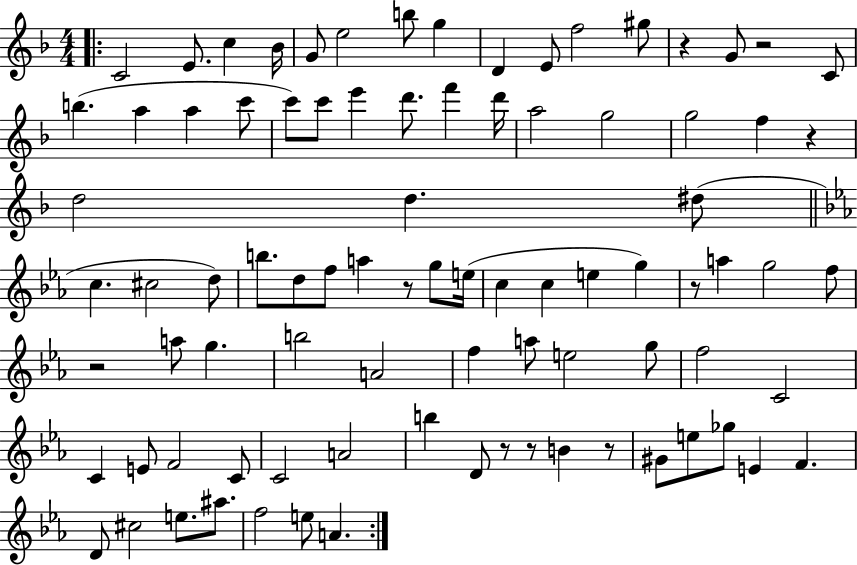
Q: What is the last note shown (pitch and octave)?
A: A4